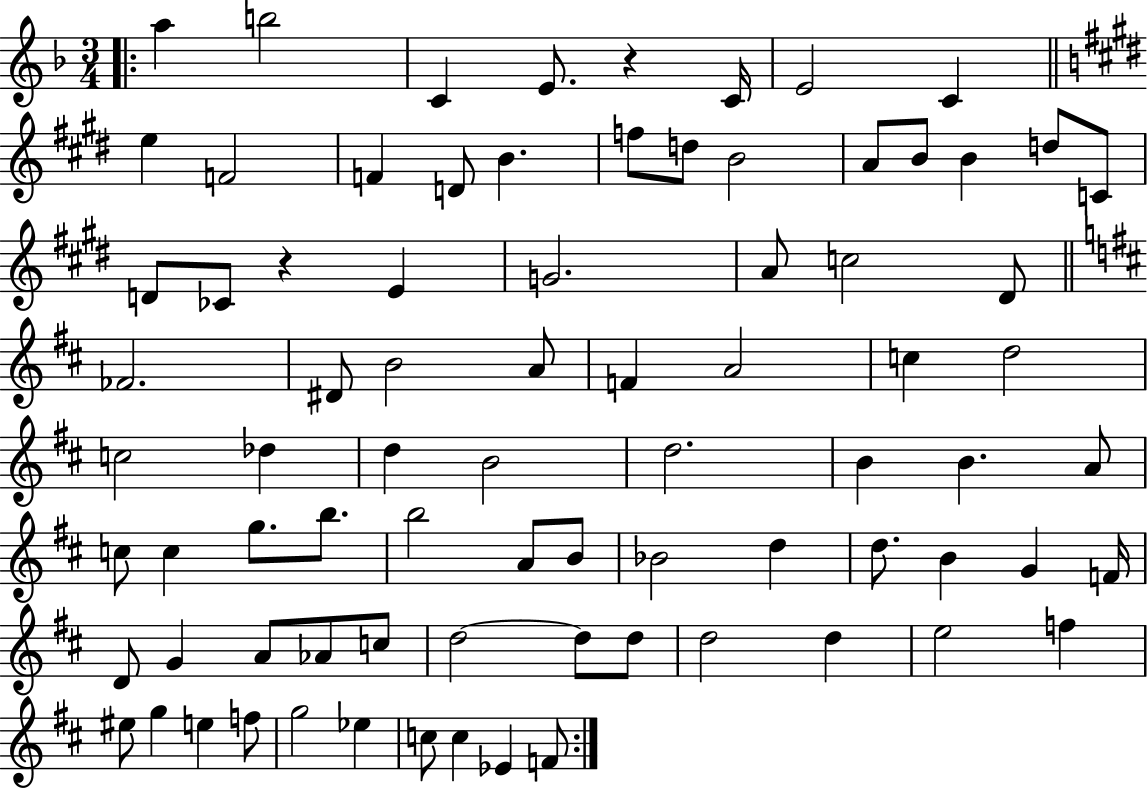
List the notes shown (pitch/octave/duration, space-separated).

A5/q B5/h C4/q E4/e. R/q C4/s E4/h C4/q E5/q F4/h F4/q D4/e B4/q. F5/e D5/e B4/h A4/e B4/e B4/q D5/e C4/e D4/e Cb4/e R/q E4/q G4/h. A4/e C5/h D#4/e Fb4/h. D#4/e B4/h A4/e F4/q A4/h C5/q D5/h C5/h Db5/q D5/q B4/h D5/h. B4/q B4/q. A4/e C5/e C5/q G5/e. B5/e. B5/h A4/e B4/e Bb4/h D5/q D5/e. B4/q G4/q F4/s D4/e G4/q A4/e Ab4/e C5/e D5/h D5/e D5/e D5/h D5/q E5/h F5/q E#5/e G5/q E5/q F5/e G5/h Eb5/q C5/e C5/q Eb4/q F4/e